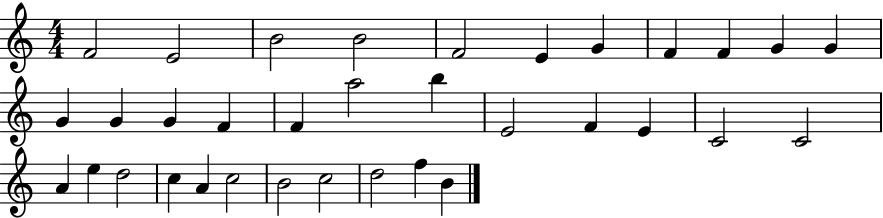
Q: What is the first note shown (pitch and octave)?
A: F4